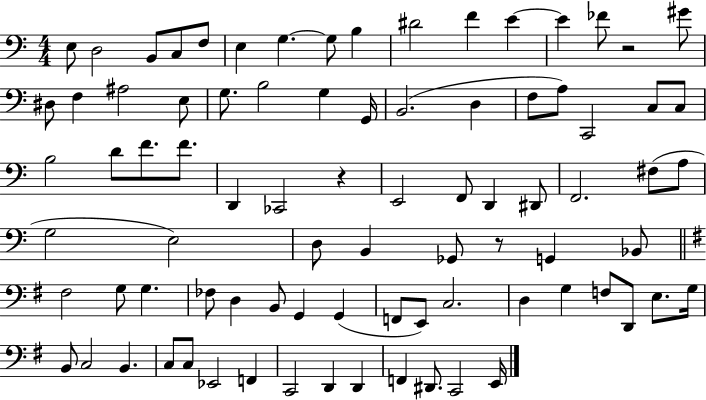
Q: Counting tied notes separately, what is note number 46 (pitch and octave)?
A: D3